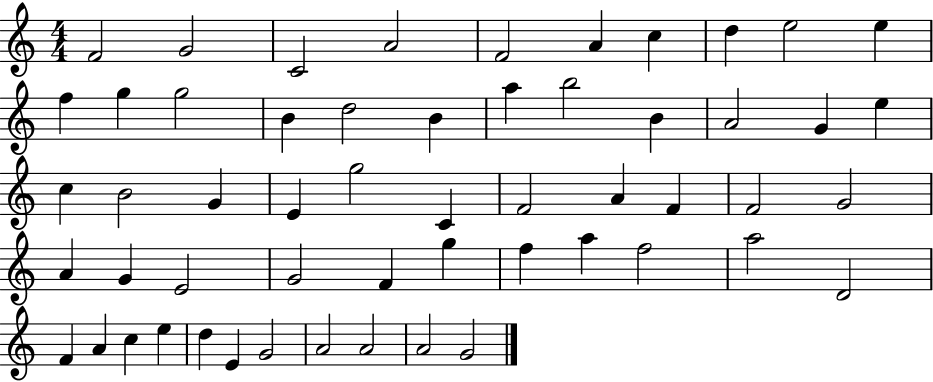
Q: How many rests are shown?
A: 0